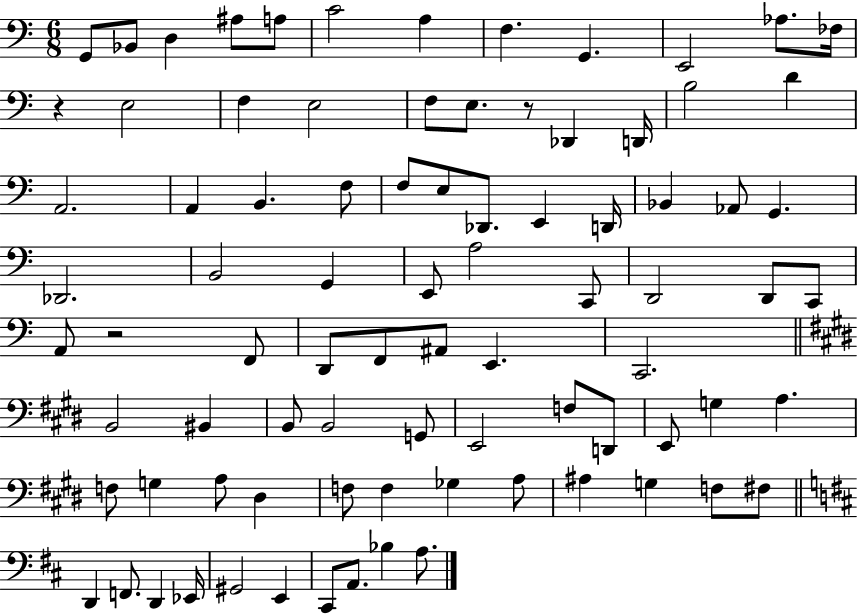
X:1
T:
M:6/8
L:1/8
K:C clef=bass
G,, _B,, D,2 ^A, =A, | C4 A,2 | F,3 G,,3 | E,,4 _A,3/2 _F,/2 |
z2 E,4 | F,2 E,4 | F, E,3/2 z _D,,2 =D,,/2 | B,4 D2 |
A,,6 | A,,2 B,,3 F, | F, E, _D,,3/2 E,,2 =D,,/2 | _B,,2 _A,, G,,3 |
_D,,6 | B,,4 G,,2 | E,, A,4 C,, | D,,4 D,, C,, |
A,, z4 F,, | D,, F,, ^A,, E,,3 | C,,6 ||
K:E clef=bass
B,,4 ^B,,2 | B,, B,,4 =G,, | E,,4 =F, =D,, | E,, =G,2 A,3 |
=F, =G,2 A, D,2 | =F, =F,2 _G,2 A, | ^A,2 =G,2 =F, ^F, ||
K:D clef=bass
D,,2 =F,,3/2 D,,2 _E,,/2 | ^G,,4 E,,2 | C,, A,,3/2 _B,2 A,3/2 |]